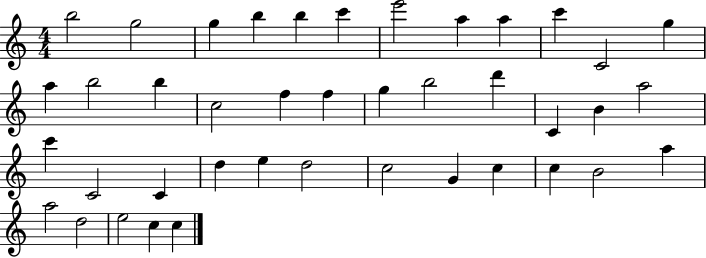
B5/h G5/h G5/q B5/q B5/q C6/q E6/h A5/q A5/q C6/q C4/h G5/q A5/q B5/h B5/q C5/h F5/q F5/q G5/q B5/h D6/q C4/q B4/q A5/h C6/q C4/h C4/q D5/q E5/q D5/h C5/h G4/q C5/q C5/q B4/h A5/q A5/h D5/h E5/h C5/q C5/q